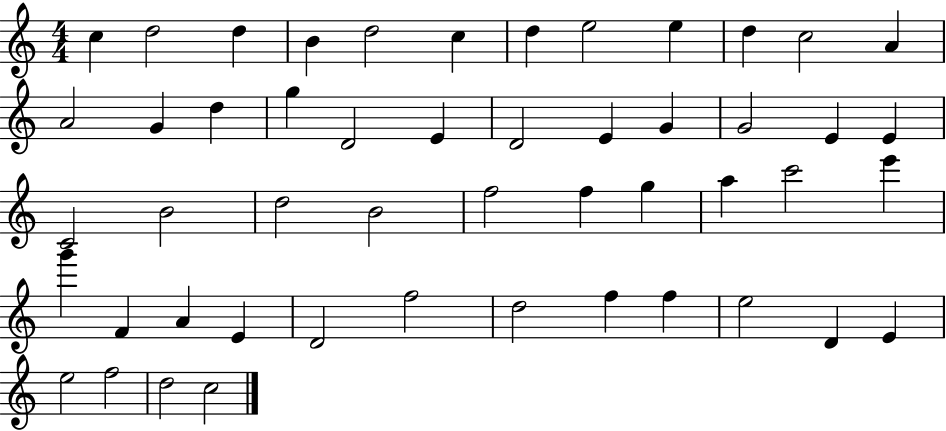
X:1
T:
M:4/4
L:1/8
K:C
c2 d4 d2 | B2 d4 c2 | d2 e4 e2 | d2 c4 A2 |
A4 G2 d2 | g2 D4 E2 | D4 E2 G2 | G4 E2 E2 |
C4 B4 | d4 B4 | f4 f2 g2 | a2 c'4 e'2 |
g'2 F2 A2 E2 | D4 f4 | d4 f2 f2 | e4 D2 E2 |
e4 f4 | d4 c4 |]